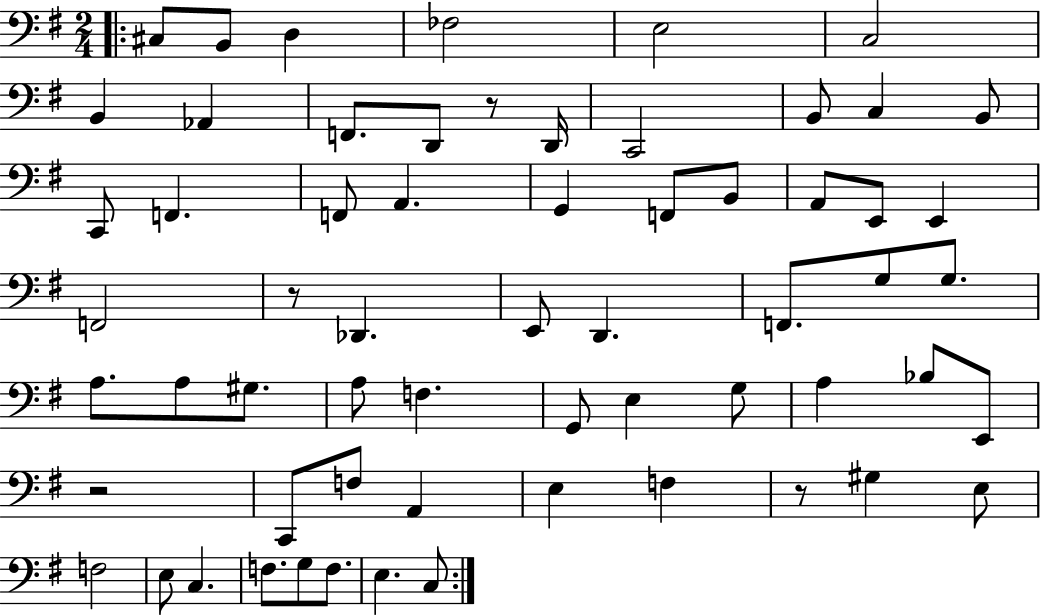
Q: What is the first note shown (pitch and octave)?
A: C#3